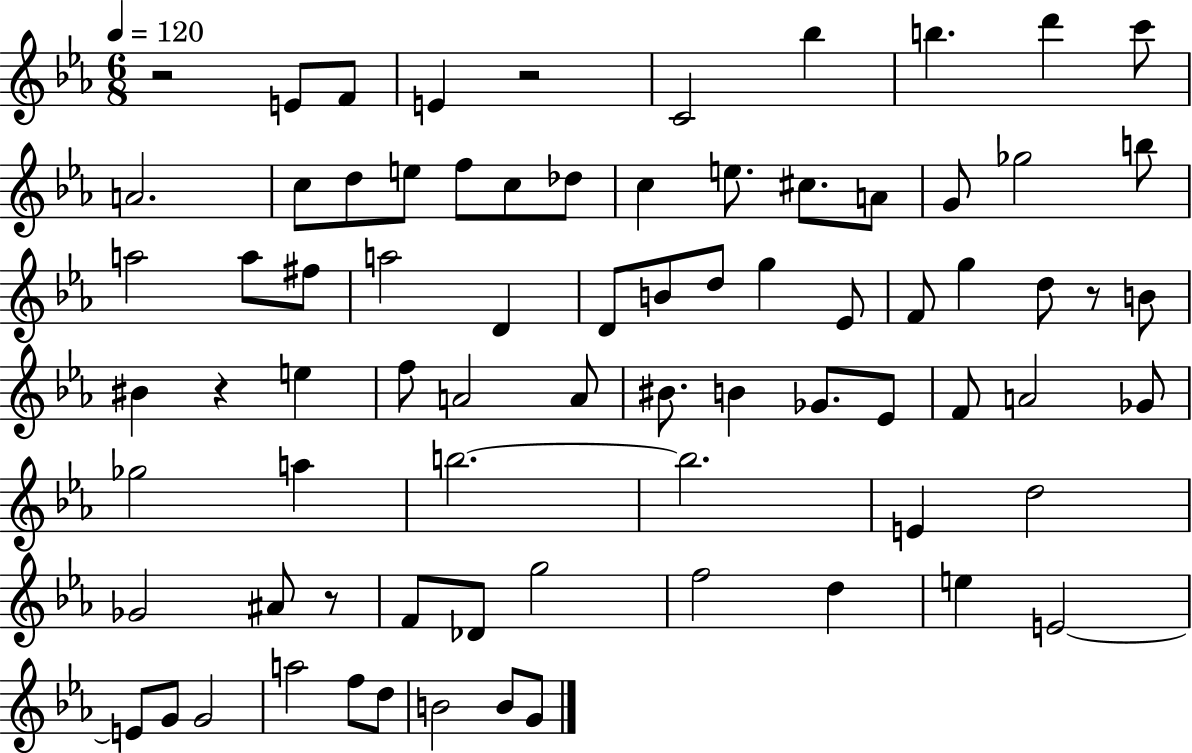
{
  \clef treble
  \numericTimeSignature
  \time 6/8
  \key ees \major
  \tempo 4 = 120
  r2 e'8 f'8 | e'4 r2 | c'2 bes''4 | b''4. d'''4 c'''8 | \break a'2. | c''8 d''8 e''8 f''8 c''8 des''8 | c''4 e''8. cis''8. a'8 | g'8 ges''2 b''8 | \break a''2 a''8 fis''8 | a''2 d'4 | d'8 b'8 d''8 g''4 ees'8 | f'8 g''4 d''8 r8 b'8 | \break bis'4 r4 e''4 | f''8 a'2 a'8 | bis'8. b'4 ges'8. ees'8 | f'8 a'2 ges'8 | \break ges''2 a''4 | b''2.~ | b''2. | e'4 d''2 | \break ges'2 ais'8 r8 | f'8 des'8 g''2 | f''2 d''4 | e''4 e'2~ | \break e'8 g'8 g'2 | a''2 f''8 d''8 | b'2 b'8 g'8 | \bar "|."
}